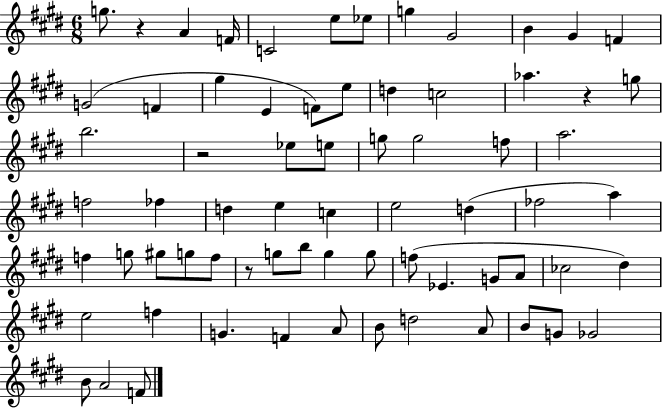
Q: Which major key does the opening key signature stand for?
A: E major